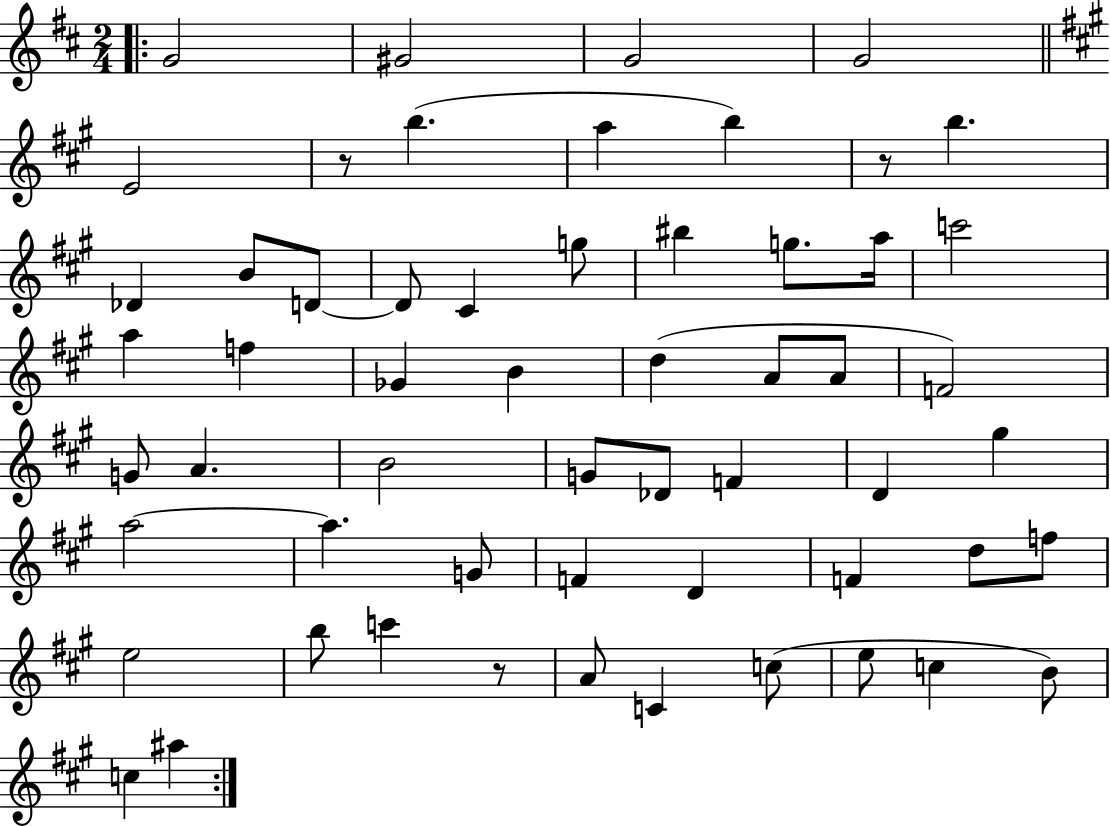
{
  \clef treble
  \numericTimeSignature
  \time 2/4
  \key d \major
  \repeat volta 2 { \bar ".|:" g'2 | gis'2 | g'2 | g'2 | \break \bar "||" \break \key a \major e'2 | r8 b''4.( | a''4 b''4) | r8 b''4. | \break des'4 b'8 d'8~ | d'8 cis'4 g''8 | bis''4 g''8. a''16 | c'''2 | \break a''4 f''4 | ges'4 b'4 | d''4( a'8 a'8 | f'2) | \break g'8 a'4. | b'2 | g'8 des'8 f'4 | d'4 gis''4 | \break a''2~ | a''4. g'8 | f'4 d'4 | f'4 d''8 f''8 | \break e''2 | b''8 c'''4 r8 | a'8 c'4 c''8( | e''8 c''4 b'8) | \break c''4 ais''4 | }
}